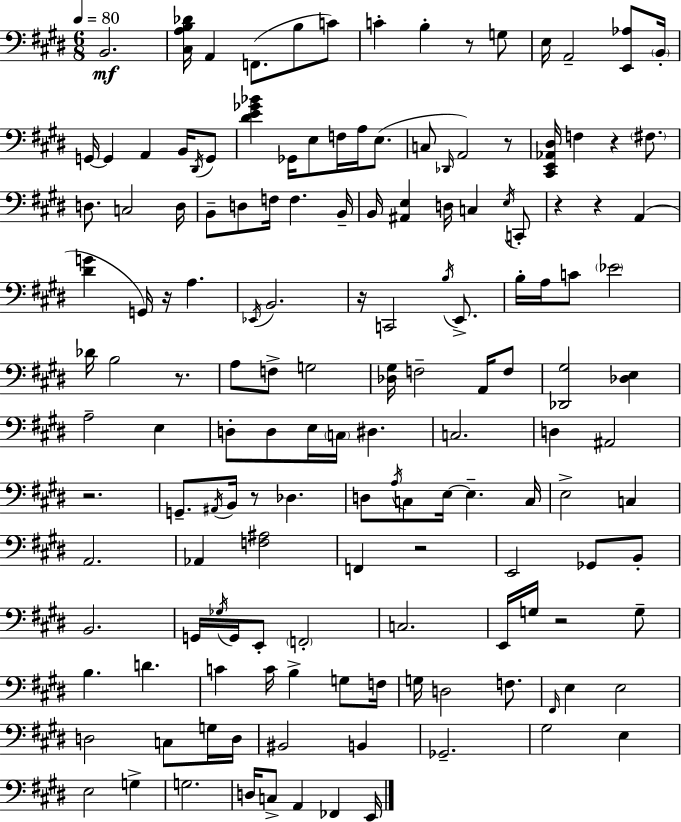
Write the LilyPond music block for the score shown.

{
  \clef bass
  \numericTimeSignature
  \time 6/8
  \key e \major
  \tempo 4 = 80
  b,2.\mf | <cis a b des'>16 a,4 f,8.( b8 c'8) | c'4-. b4-. r8 g8 | e16 a,2-- <e, aes>8 \parenthesize b,16-. | \break g,16~ g,4 a,4 b,16 \acciaccatura { dis,16 } g,8 | <dis' e' ges' bes'>4 ges,16 e8 f16 a16 e8.( | c8 \grace { des,16 } a,2) r8 | <cis, e, aes, dis>16 f4 r4 \parenthesize fis8. | \break d8. c2 d16 | b,8-- d8 f16 f4. b,16-- | b,16 <ais, e>4 d16 c4 \acciaccatura { e16 } c,8-. | r4 r4 a,4( | \break <dis' g'>4 g,16) r16 a4. | \acciaccatura { ees,16 } b,2. | r16 c,2 \acciaccatura { b16 } e,8.-> | b16-. a16 c'8 \parenthesize ees'2 | \break des'16 b2 r8. | a8 f8-> g2 | <des gis>16 f2-- a,16 f8 | <des, gis>2 <des e>4 | \break a2-- e4 | d8-. d8 e16 \parenthesize c16 dis4. | c2. | d4 ais,2 | \break r2. | g,8.-- \acciaccatura { ais,16 } b,16 r8 des4. | d8 \acciaccatura { a16 } c8 e16~ e4.-- c16 | e2-> c4 | \break a,2. | aes,4 <f ais>2 | f,4 r2 | e,2 ges,8 b,8-. | \break b,2. | g,16 \acciaccatura { ges16 } g,16 e,8-. \parenthesize f,2-. | c2. | e,16 g16 r2 g8-- | \break b4. d'4. | c'4 c'16 b4-> g8 f16 | g16 d2 f8. | \grace { fis,16 } e4 e2 | \break d2 c8 g16 d16 | bis,2 b,4 | ges,2.-- | gis2 e4 | \break e2 g4-> | g2. | d16 c8-> a,4 fes,4 e,16 | \bar "|."
}